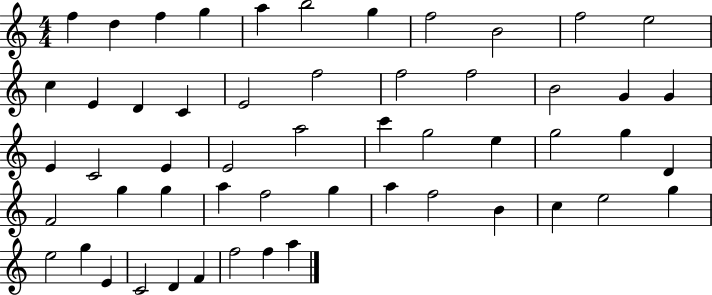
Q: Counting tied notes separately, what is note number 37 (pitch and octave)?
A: A5